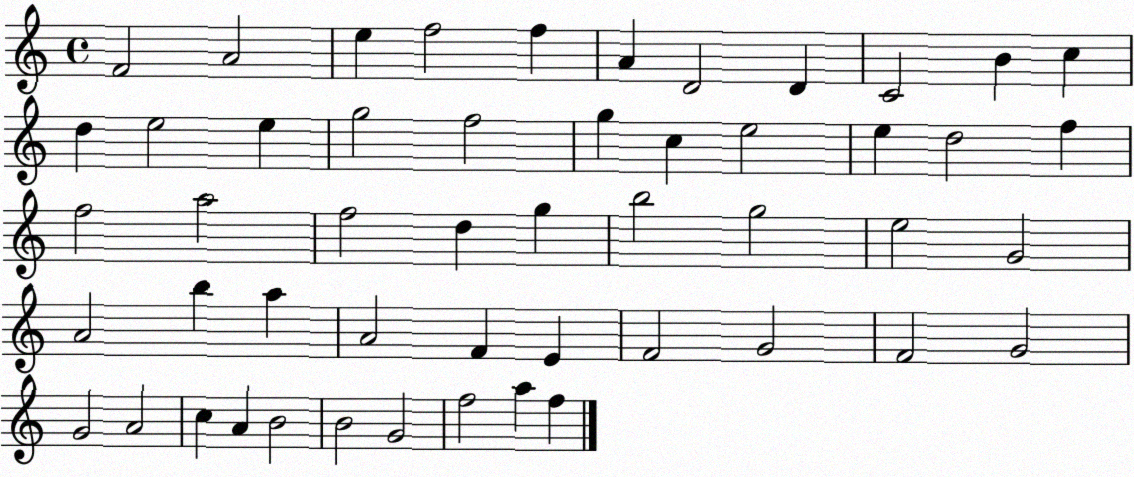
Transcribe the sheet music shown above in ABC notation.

X:1
T:
M:C
L:1/8
K:C
F4 A4 | e2 f4 f2 | A2 D4 D2 | C4 B2 c2 |
d2 e4 e2 | g4 f4 | g2 c2 e4 | e2 d4 f2 |
f4 a4 | f4 d2 g2 | b4 g4 | e4 G4 |
A4 b2 a2 | A4 F2 E2 | F4 G4 | F4 G4 |
G4 A4 | c2 A2 B4 | B4 G4 | f4 a2 f2 |]